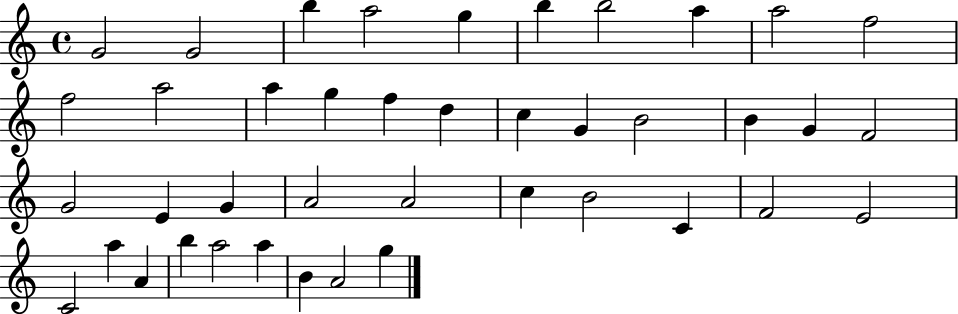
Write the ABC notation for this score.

X:1
T:
M:C
L:1/8
K:C
G4 G4 | b2 a4 g2 | b2 b4 a2 | a4 f4 |
f4 a4 | a2 g2 f2 d2 | c2 G2 B4 | B2 G2 F4 |
G4 E2 G2 | A4 A4 | c2 B4 C2 | F4 E4 |
C4 a2 A2 | b2 a4 a2 | B2 A4 g2 |]